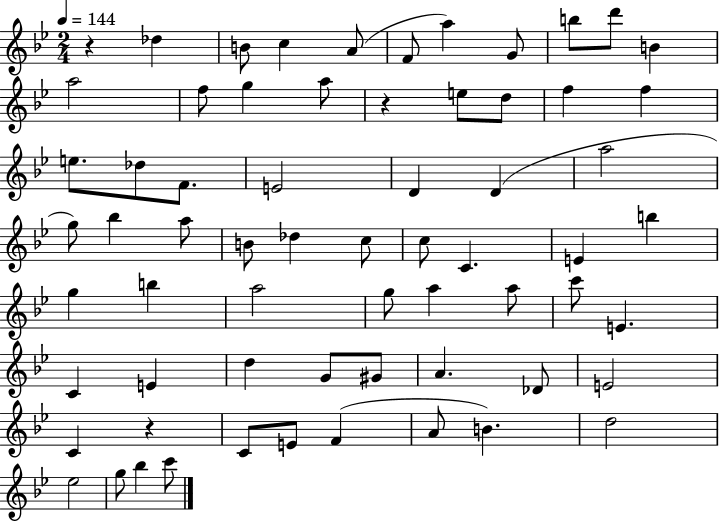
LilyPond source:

{
  \clef treble
  \numericTimeSignature
  \time 2/4
  \key bes \major
  \tempo 4 = 144
  r4 des''4 | b'8 c''4 a'8( | f'8 a''4) g'8 | b''8 d'''8 b'4 | \break a''2 | f''8 g''4 a''8 | r4 e''8 d''8 | f''4 f''4 | \break e''8. des''8 f'8. | e'2 | d'4 d'4( | a''2 | \break g''8) bes''4 a''8 | b'8 des''4 c''8 | c''8 c'4. | e'4 b''4 | \break g''4 b''4 | a''2 | g''8 a''4 a''8 | c'''8 e'4. | \break c'4 e'4 | d''4 g'8 gis'8 | a'4. des'8 | e'2 | \break c'4 r4 | c'8 e'8 f'4( | a'8 b'4.) | d''2 | \break ees''2 | g''8 bes''4 c'''8 | \bar "|."
}